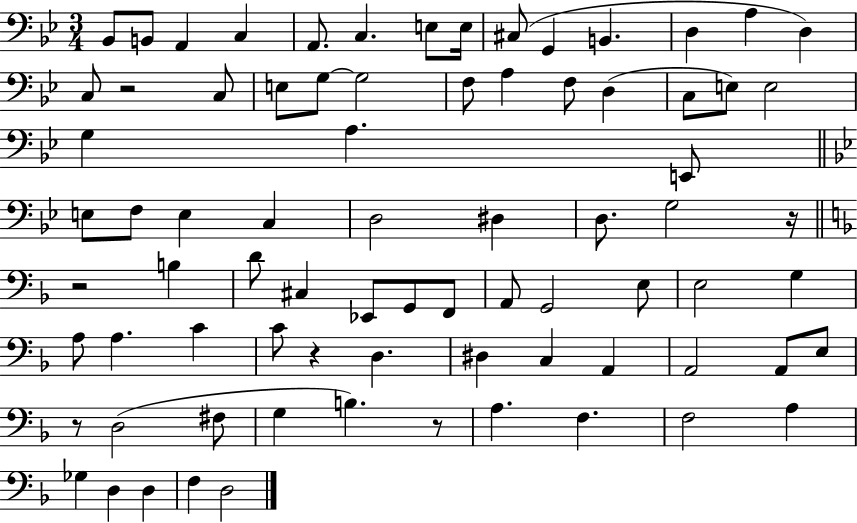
Bb2/e B2/e A2/q C3/q A2/e. C3/q. E3/e E3/s C#3/e G2/q B2/q. D3/q A3/q D3/q C3/e R/h C3/e E3/e G3/e G3/h F3/e A3/q F3/e D3/q C3/e E3/e E3/h G3/q A3/q. E2/e E3/e F3/e E3/q C3/q D3/h D#3/q D3/e. G3/h R/s R/h B3/q D4/e C#3/q Eb2/e G2/e F2/e A2/e G2/h E3/e E3/h G3/q A3/e A3/q. C4/q C4/e R/q D3/q. D#3/q C3/q A2/q A2/h A2/e E3/e R/e D3/h F#3/e G3/q B3/q. R/e A3/q. F3/q. F3/h A3/q Gb3/q D3/q D3/q F3/q D3/h